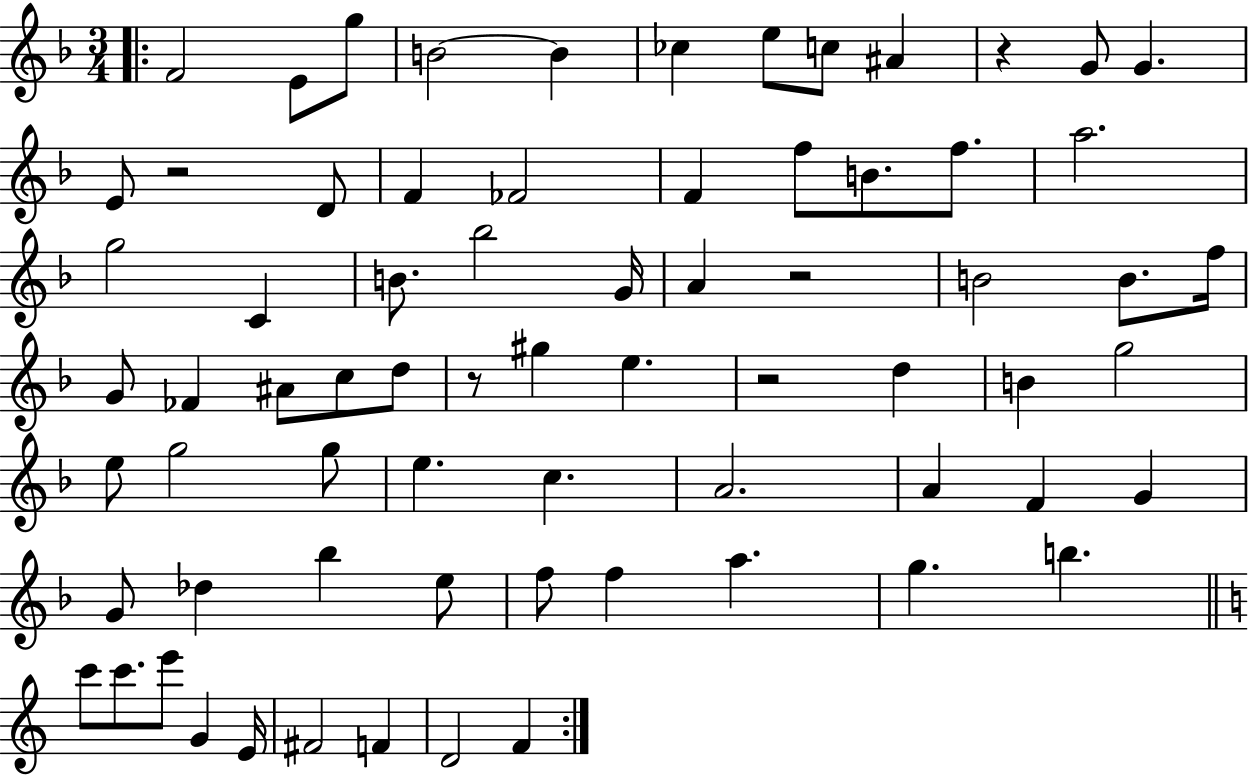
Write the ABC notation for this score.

X:1
T:
M:3/4
L:1/8
K:F
|: F4 E g | =B4- =B2 | _c2 e =c ^A2 | z2 G G3 |
E z4 D | F2 _F4 | F2 f =B3/2 f3/2 | a6 |
g4 C2 | =B3/2 _b4 G/2 | A2 z4 | =B4 =B3/2 f/2 |
G _F2 ^A c d | z ^g2 e3 | z4 d2 | =B2 g4 |
e g4 g | e3 c3 | A6 | A2 F2 G2 |
G _d2 b2 e | f f2 a3 | g3 =b3 ||
K:Am
c' c'3/2 e' G2 E/2 | ^F4 =F2 | D4 F2 :|